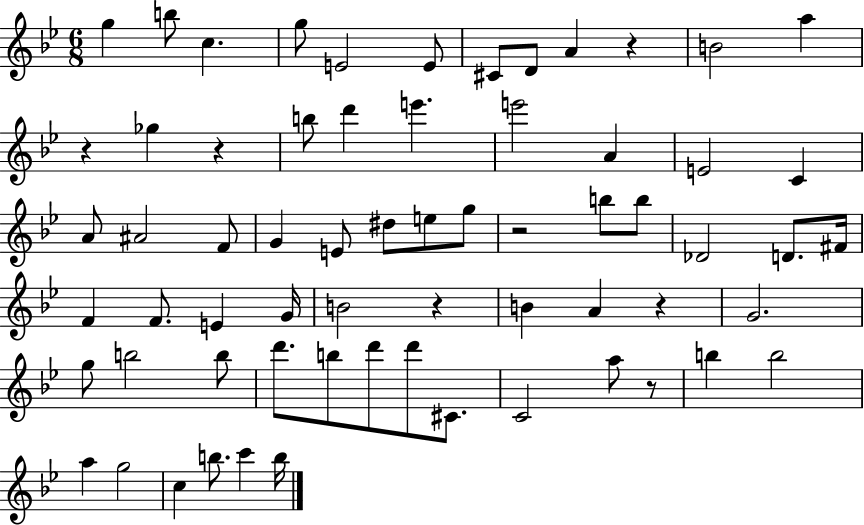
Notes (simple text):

G5/q B5/e C5/q. G5/e E4/h E4/e C#4/e D4/e A4/q R/q B4/h A5/q R/q Gb5/q R/q B5/e D6/q E6/q. E6/h A4/q E4/h C4/q A4/e A#4/h F4/e G4/q E4/e D#5/e E5/e G5/e R/h B5/e B5/e Db4/h D4/e. F#4/s F4/q F4/e. E4/q G4/s B4/h R/q B4/q A4/q R/q G4/h. G5/e B5/h B5/e D6/e. B5/e D6/e D6/e C#4/e. C4/h A5/e R/e B5/q B5/h A5/q G5/h C5/q B5/e. C6/q B5/s